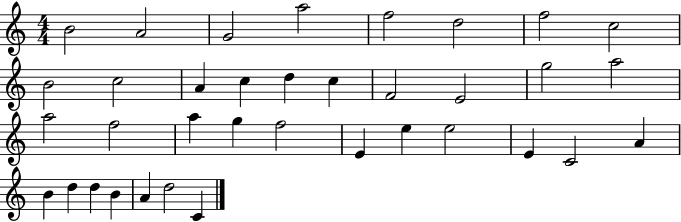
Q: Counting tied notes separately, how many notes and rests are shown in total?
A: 36